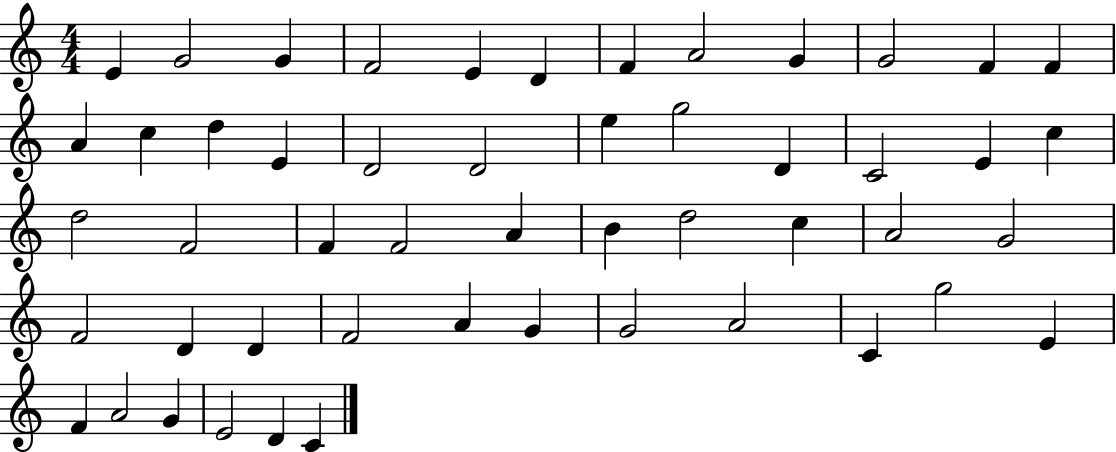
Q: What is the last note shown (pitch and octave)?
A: C4